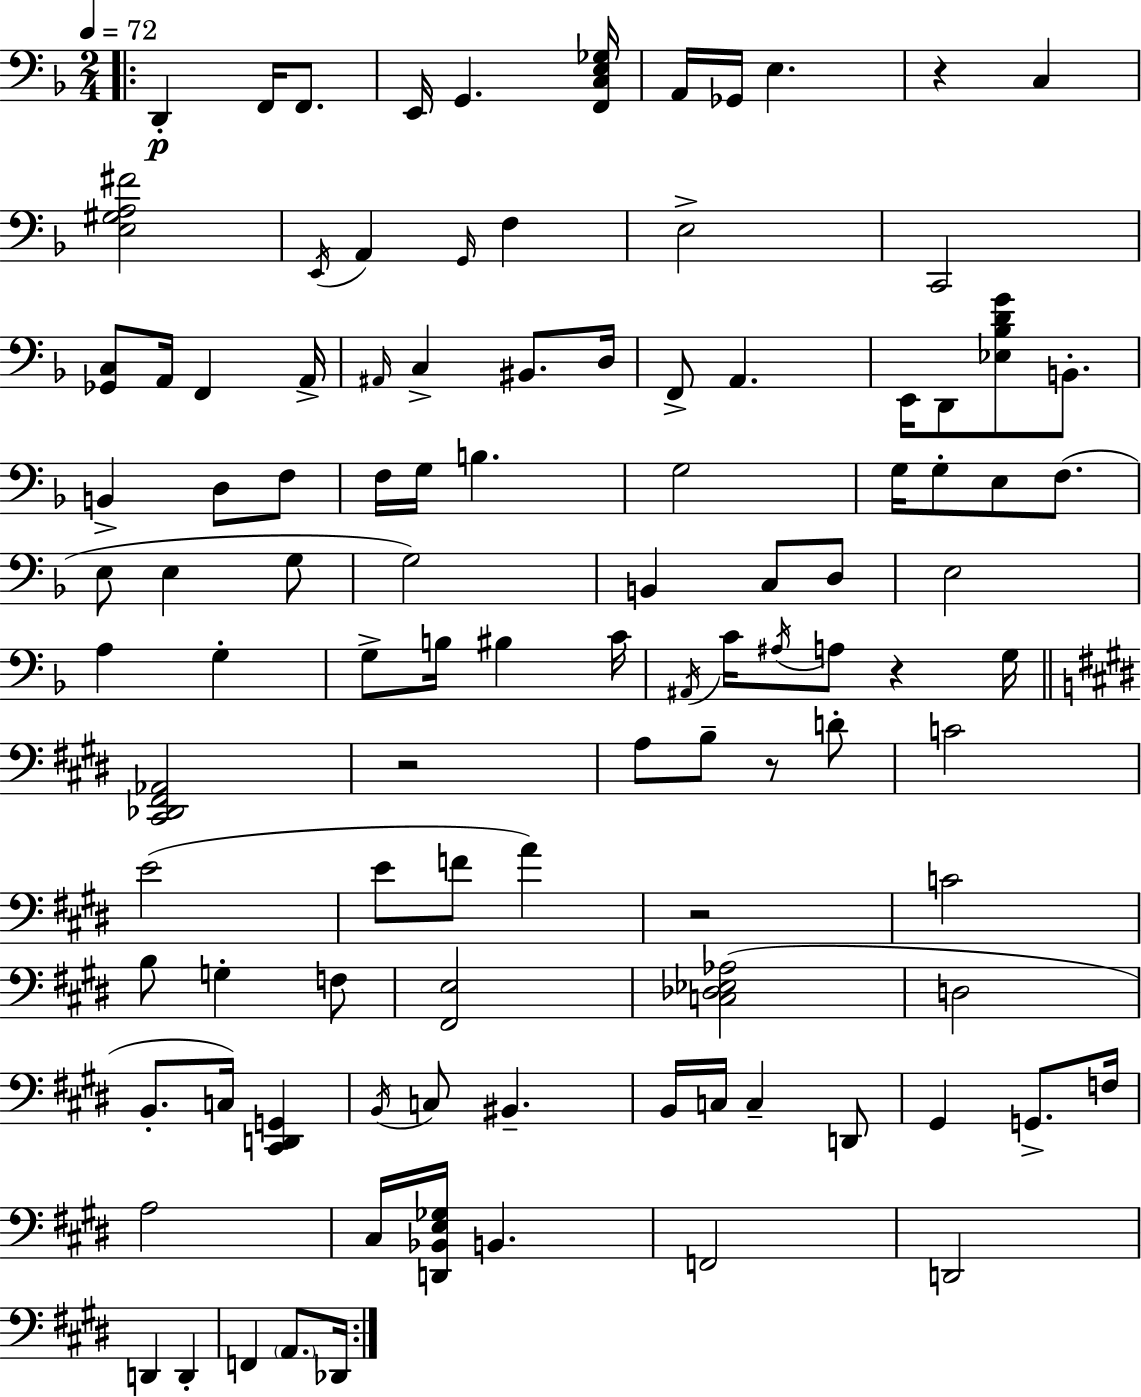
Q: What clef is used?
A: bass